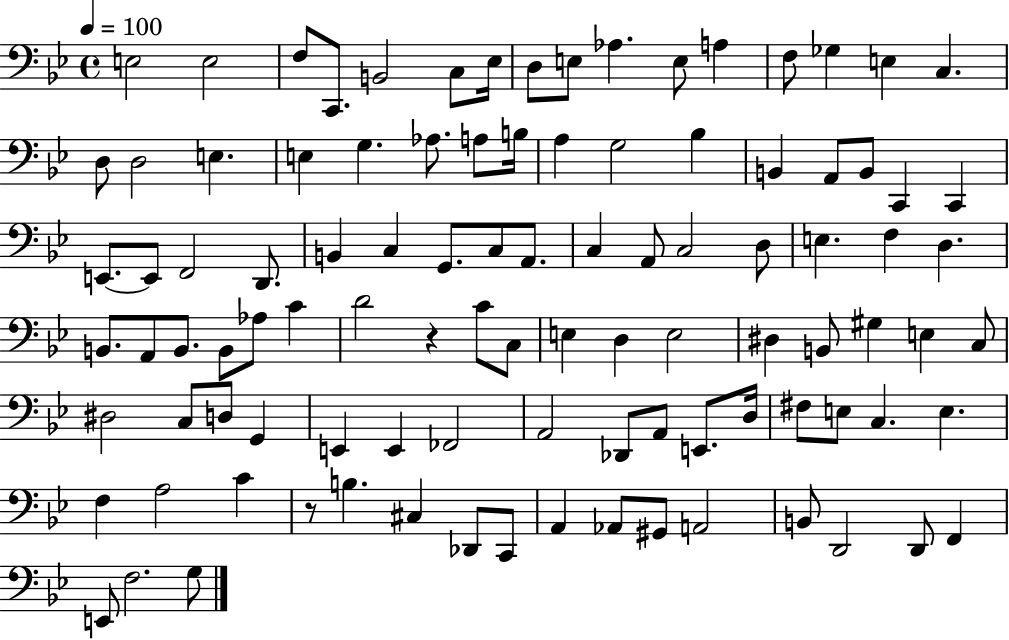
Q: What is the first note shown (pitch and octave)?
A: E3